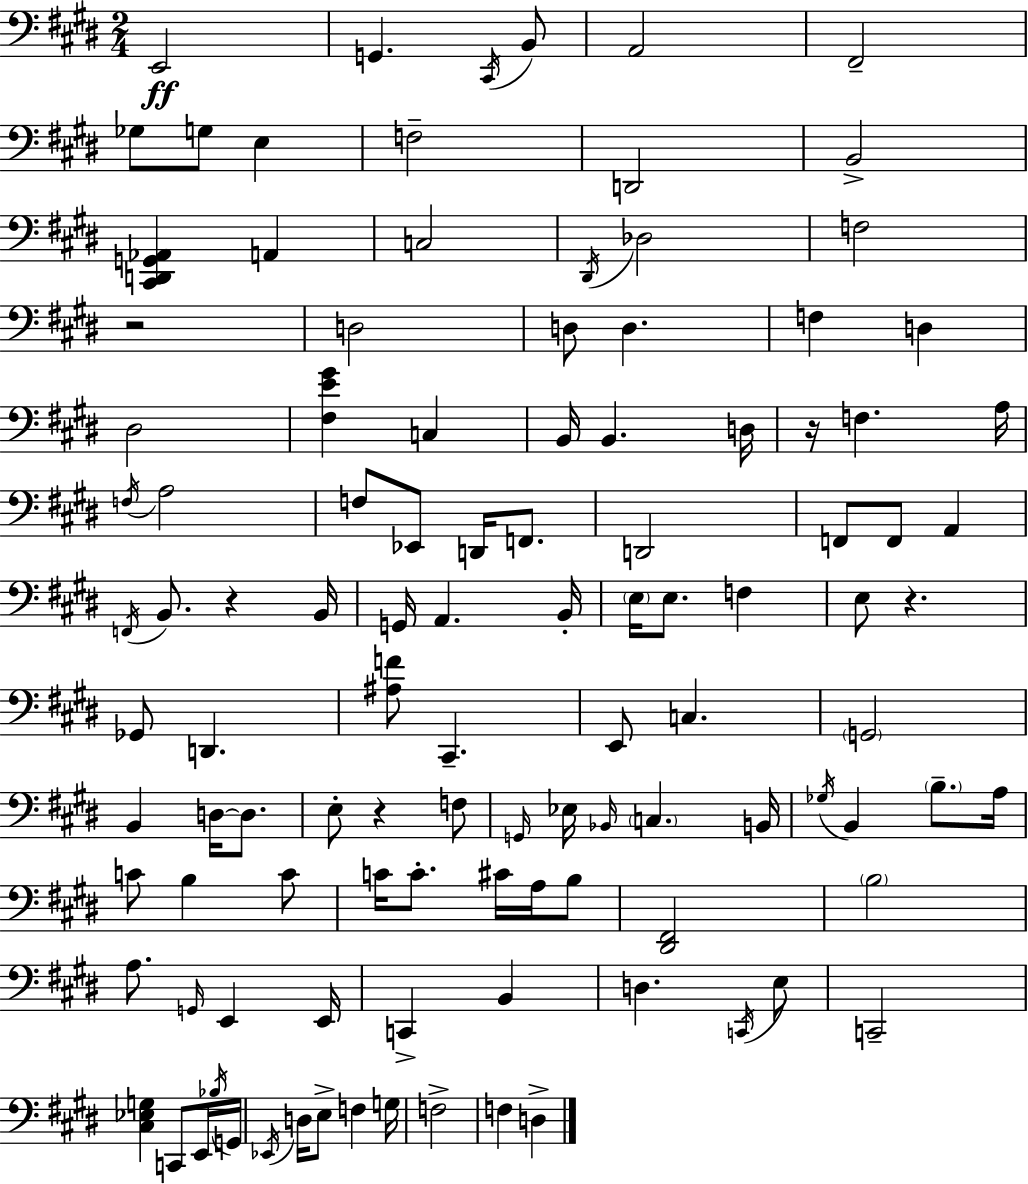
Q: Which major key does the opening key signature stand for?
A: E major